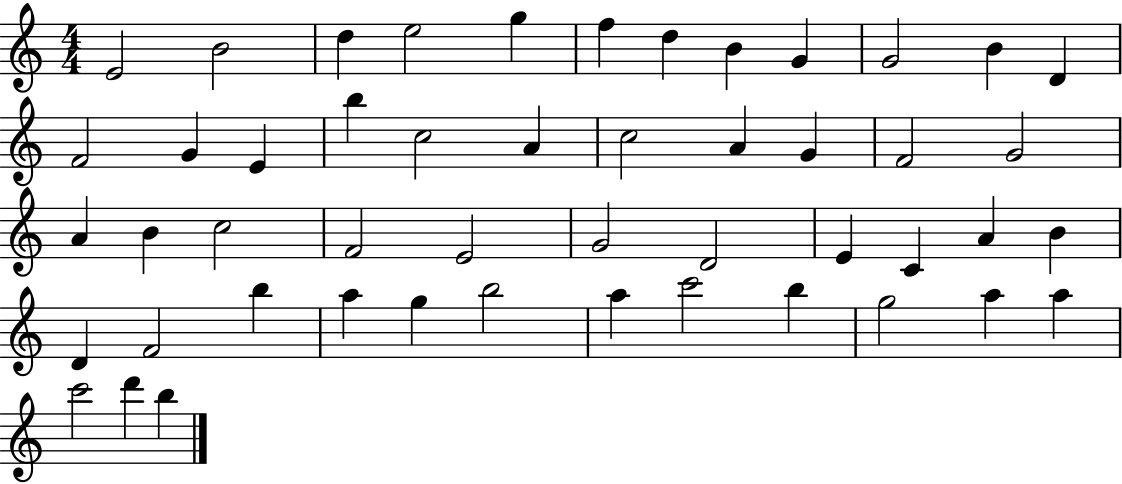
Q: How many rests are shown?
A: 0